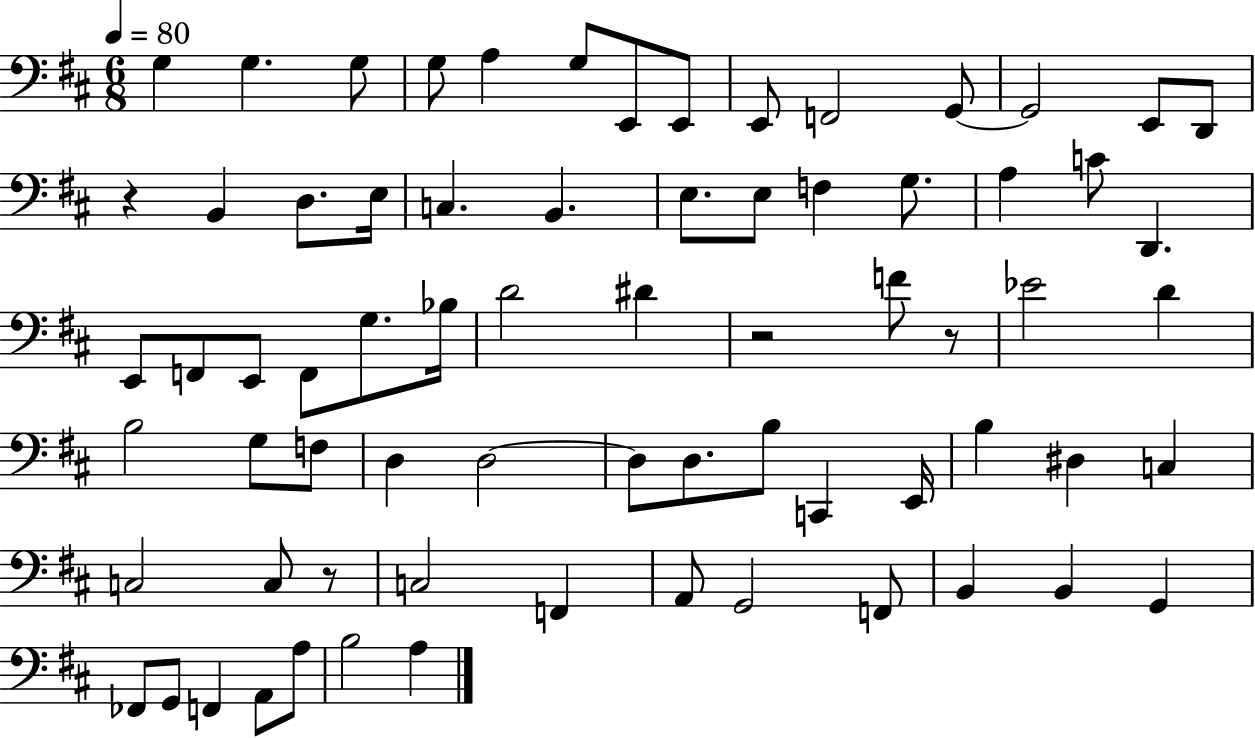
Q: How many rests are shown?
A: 4